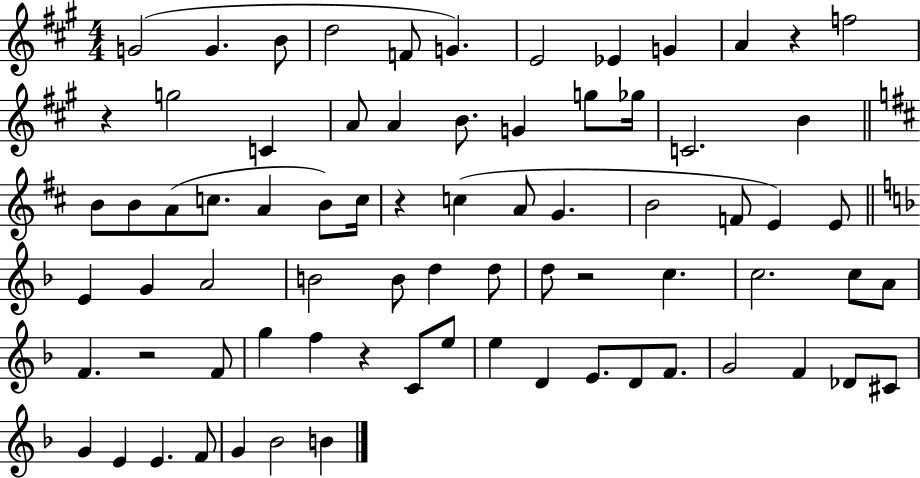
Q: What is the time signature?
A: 4/4